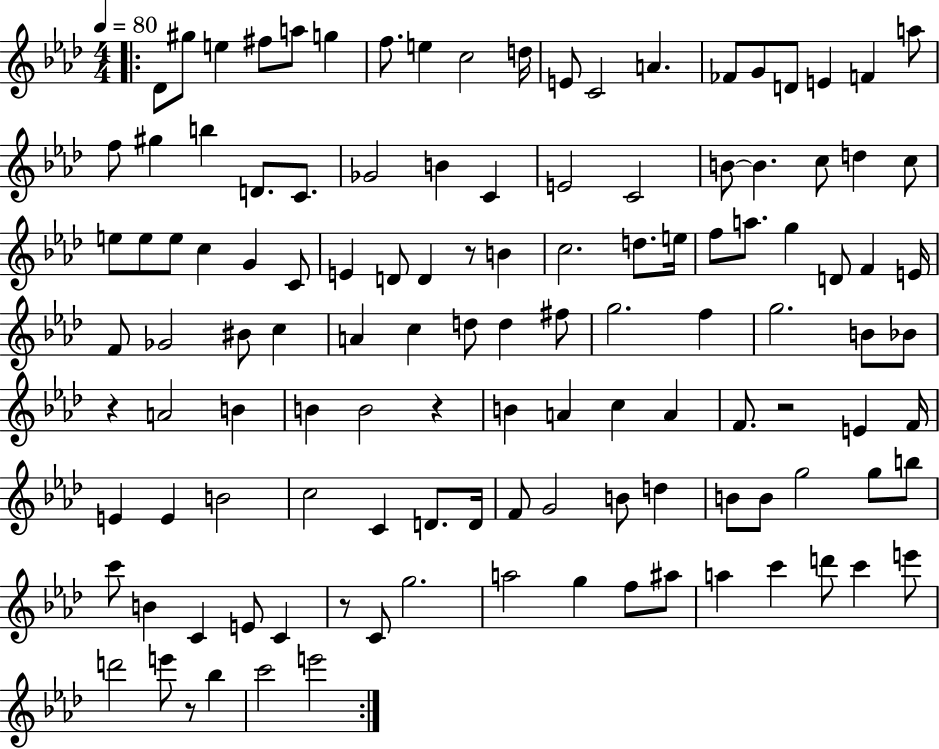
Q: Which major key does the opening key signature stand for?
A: Ab major